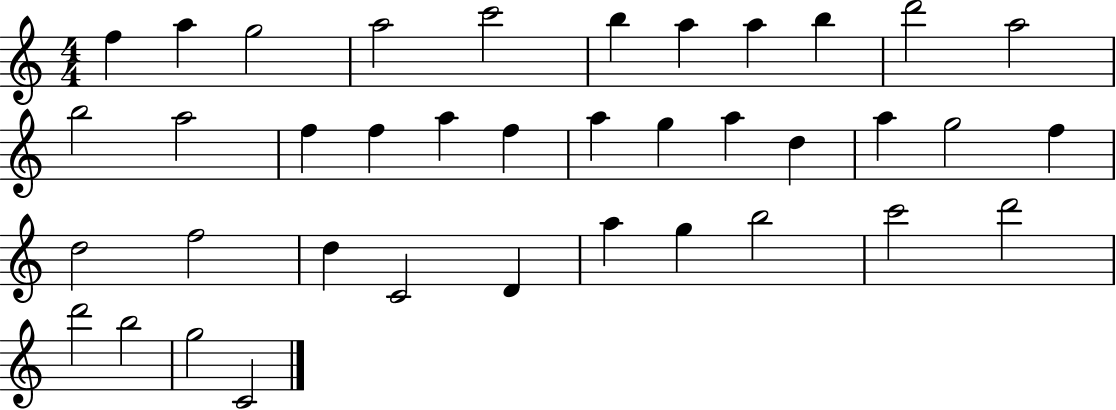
{
  \clef treble
  \numericTimeSignature
  \time 4/4
  \key c \major
  f''4 a''4 g''2 | a''2 c'''2 | b''4 a''4 a''4 b''4 | d'''2 a''2 | \break b''2 a''2 | f''4 f''4 a''4 f''4 | a''4 g''4 a''4 d''4 | a''4 g''2 f''4 | \break d''2 f''2 | d''4 c'2 d'4 | a''4 g''4 b''2 | c'''2 d'''2 | \break d'''2 b''2 | g''2 c'2 | \bar "|."
}